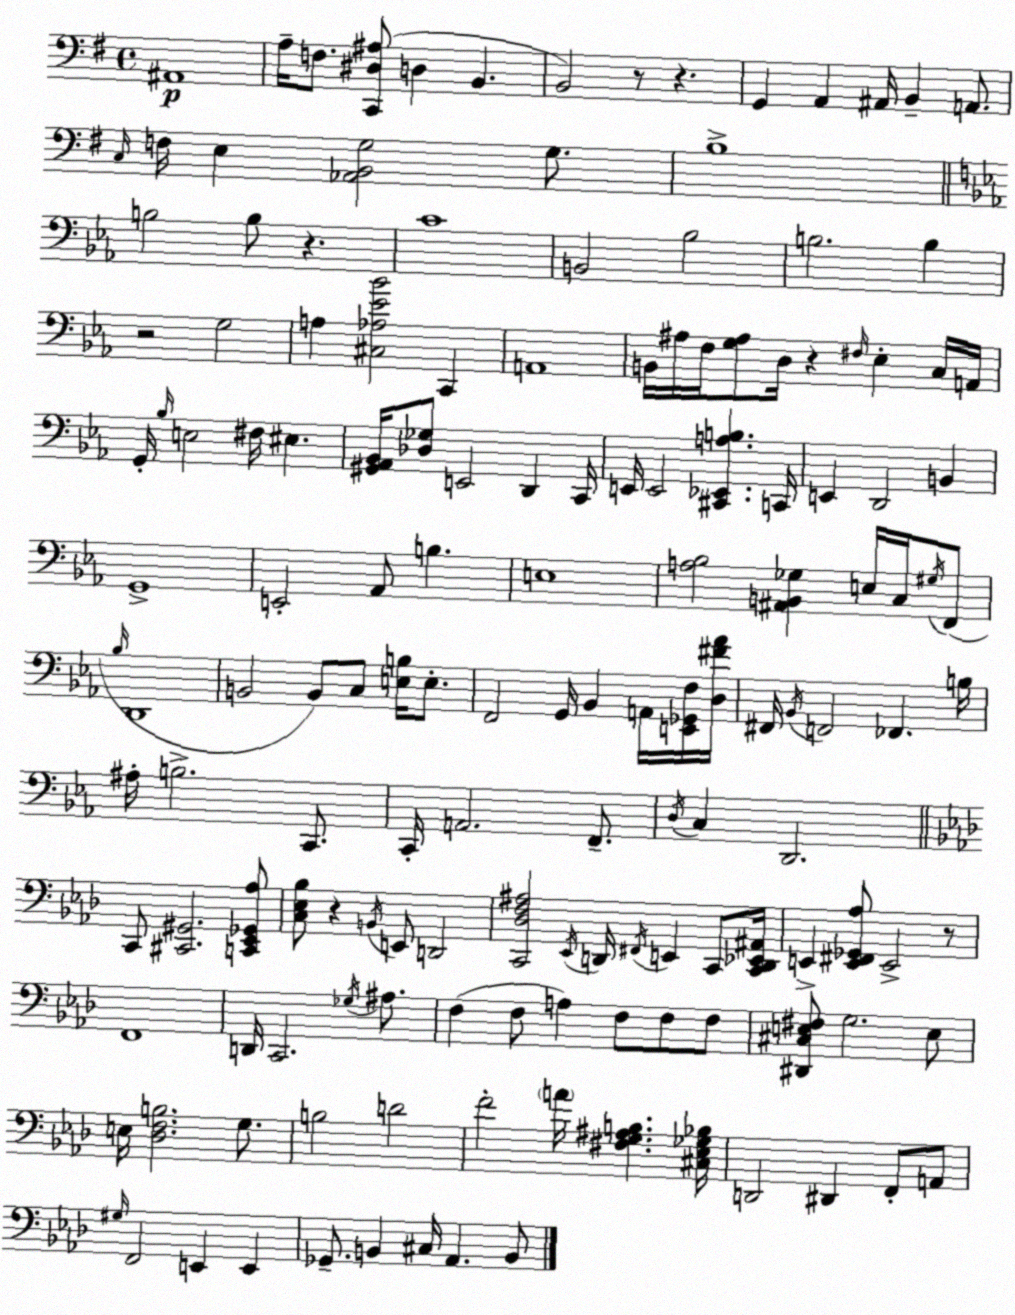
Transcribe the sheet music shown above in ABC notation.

X:1
T:
M:C
L:1/8
K:G clef=bass
!p!^A,,8 | !tenuto!A,/2 =F,3/2 ([C,,^D,^A,] =D,2 B,,3 | B,,4) z z3 | G,,2 A,,2 ^A,,/2 !tenuto!B,,2 =A,,3/2 |
{C,/2} =F,/2 E,2 [_A,,B,,G,]4 G,3/2 | !accent!B,8 ||
K:Cm clef=bass
=B,4 =B, z3 | C8 | =B,,4 _B,4 | =B,6 =B,2 |
z4 G,4 | =A,2 [^C,_A,EB]4 =C,,2 | =A,,8 | =B,,/2 ^A,/2 F,/2 [G,^A,] D,/2 z2 {^F,/2} .E,2 C,/2 =A,,/2 |
.G,,/2 {B,/2} =E,4 ^F,/2 ^E,3 | [^G,,A,,B,,]/2 [_D,_G,] =E,,4 =D,,2 C,,/2 | =E,,/2 =E,,4 [^C,,_E,,=A,=B,]3 =C,,/2 | =E,,2 D,,4 =B,,2 |
!accent!G,,8 | .=E,,4 A,, =B,3 | =E,8 | [=A,B,]4 [^A,,=B,,_G,]2 =E,/2 C,/2 {/^G,/2} (F,, |
{B,/2} D,,8 | =B,,4 =B,,) C, [=E,=B,]/2 .=E,3/2 | F,,4 G,,/2 B,,2 =A,,/2 [=E,,_G,,F,]/2 [D,^F_A]/2 | ^F,,/2 {/B,,/2} =F,,4 _F,,3 =B,/2 |
.^A,/2 !accent!=B,6 C,,3/2 | .C,,/2 =A,,6 !tenuto!F,,3/2 | {/D,/2} C,2 D,,6 ||
K:Fm clef=bass
C,, [^C,,^G,,]6 [=C,,E,,_G,,A,] | [C,E,B,] z2 {/=B,,/2} =E,, =D,,4 | [C,,D,F,^A,]4 {/E,,/2} =D,,/2 {/^F,,/2} =E,,2 C,, [C,,=D,,_E,,^A,,]/2 | !accent!=E,,2 [=E,,^F,,_G,,A,] !accent!=E,,4 z |
F,,8 | =D,,/2 C,,6 {/_G,/2} ^A,3/2 | (F,2 F, =A,2) F, F, F, | [^D,,^C,=E,^F,] G,6 =E, |
=E,/2 [D,F,=B,]6 G,3/2 | =B,4 =D4 | .F4 =A/2 [^F,G,^A,=B,]3 [^C,E,_G,_B,]/2 | =D,,4 ^D,,2 .F,, =A,, |
{^G,/2} F,,4 =E,,2 =E,,2 | !tenuto!_G,,3/2 =B,,2 ^C,/2 A,,3 =B,, |]